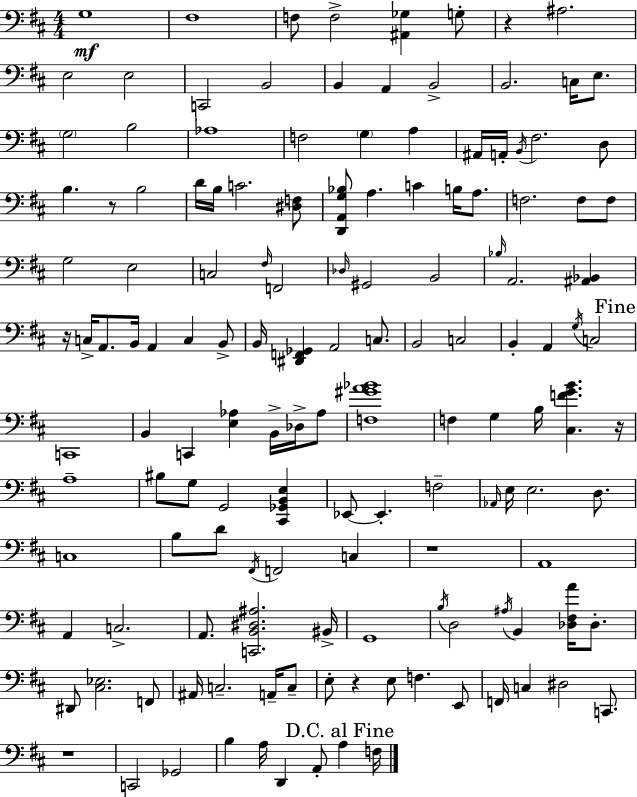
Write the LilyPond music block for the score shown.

{
  \clef bass
  \numericTimeSignature
  \time 4/4
  \key d \major
  g1\mf | fis1 | f8 f2-> <ais, ges>4 g8-. | r4 ais2. | \break e2 e2 | c,2 b,2 | b,4 a,4 b,2-> | b,2. c16 e8. | \break \parenthesize g2 b2 | aes1 | f2 \parenthesize g4 a4 | ais,16 a,16-. \acciaccatura { b,16 } fis2. d8 | \break b4. r8 b2 | d'16 b16 c'2. <dis f>8 | <d, a, g bes>8 a4. c'4 b16 a8. | f2. f8 f8 | \break g2 e2 | c2 \grace { fis16 } f,2 | \grace { des16 } gis,2 b,2 | \grace { bes16 } a,2. <ais, bes,>4 | \break r16 c16-> a,8. b,16 a,4 c4 b,8-> | b,16 <dis, f, ges,>4 a,2 c8. | b,2 c2 | b,4-. a,4 \acciaccatura { g16 } c2 | \break \once \override Score.RehearsalMark.break-visibility = #begin-of-line-invisible \once \override Score.RehearsalMark.self-alignment-X = #RIGHT \mark "Fine" c,1 | b,4 c,4 <e aes>4 b,16-> des16-> aes8 | <f gis' a' bes'>1 | f4 g4 b16 <cis f' g' b'>4. r16 | \break a1-- | bis8 g8 g,2 <cis, ges, b, e>4 | ees,8~ ees,4.-. f2-- | \grace { aes,16 } e16 e2. d8. | \break c1 | b8 d'8 \acciaccatura { fis,16 } f,2 c4 | r1 | a,1 | \break a,4 c2.-> | a,8. <c, b, dis ais>2. bis,16-> | g,1 | \acciaccatura { b16 } d2 \acciaccatura { ais16 } b,4 <des fis a'>16 des8.-. | \break dis,8 <cis ees>2. f,8 | ais,16 c2.-- a,16-- c8-- | e8-. r4 e8 f4. e,8 | f,16 c4 dis2 c,8. | \break r1 | c,2 ges,2 | b4 a16 d,4 a,8-. a4 f16 | \once \override Score.RehearsalMark.break-visibility = #begin-of-line-invisible \once \override Score.RehearsalMark.self-alignment-X = #RIGHT \mark "D.C. al Fine" \bar "|."
}